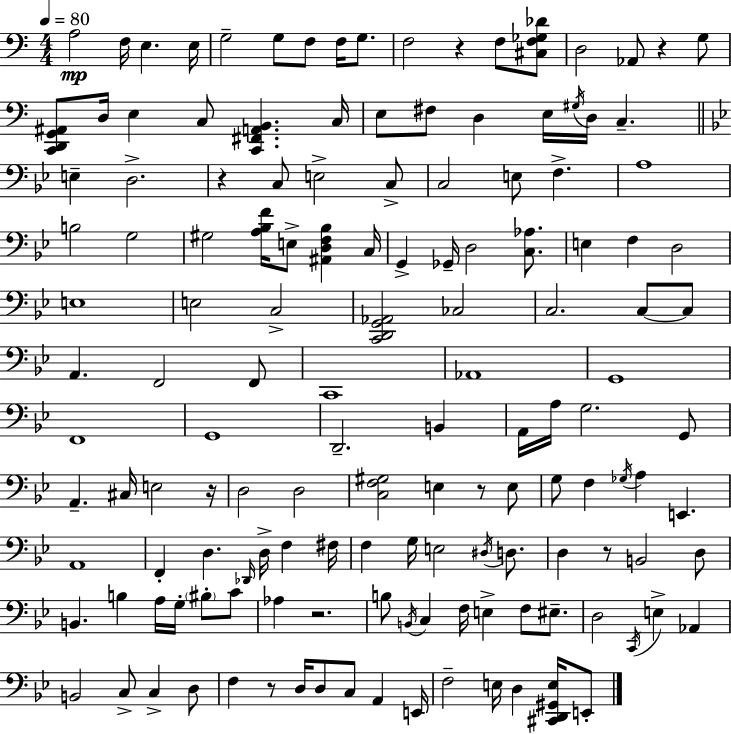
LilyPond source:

{
  \clef bass
  \numericTimeSignature
  \time 4/4
  \key c \major
  \tempo 4 = 80
  a2\mp f16 e4. e16 | g2-- g8 f8 f16 g8. | f2 r4 f8 <cis f ges des'>8 | d2 aes,8 r4 g8 | \break <c, d, g, ais,>8 d16 e4 c8 <c, fis, a, b,>4. c16 | e8 fis8 d4 e16 \acciaccatura { gis16 } d16 c4.-- | \bar "||" \break \key bes \major e4-- d2.-> | r4 c8 e2-> c8-> | c2 e8 f4.-> | a1 | \break b2 g2 | gis2 <a bes f'>16 e8-> <ais, d f bes>4 c16 | g,4-> ges,16-- d2 <c aes>8. | e4 f4 d2 | \break e1 | e2 c2-> | <c, d, g, aes,>2 ces2 | c2. c8~ c8 | \break a,4. f,2 f,8 | c,1 | aes,1 | g,1 | \break f,1 | g,1 | d,2.-- b,4 | a,16 a16 g2. g,8 | \break a,4.-- cis16 e2 r16 | d2 d2 | <c f gis>2 e4 r8 e8 | g8 f4 \acciaccatura { ges16 } a4 e,4. | \break a,1 | f,4-. d4. \grace { des,16 } d16-> f4 fis16 | f4 g16 e2 \acciaccatura { dis16 } d8. | d4 r8 b,2 d8 | \break b,4. b4 a16 g16-. \parenthesize bis8-. c'8 | aes4 r2. | b8 \acciaccatura { b,16 } c4 f16 e4-> f8 eis8.-- | d2 \acciaccatura { c,16 } e4-> aes,4 | \break b,2 c8-> c4-> d8 | f4 r8 d16 d8 c8 a,4 e,16 | f2-- e16 d4 <cis, d, gis, e>16 e,8-. | \bar "|."
}